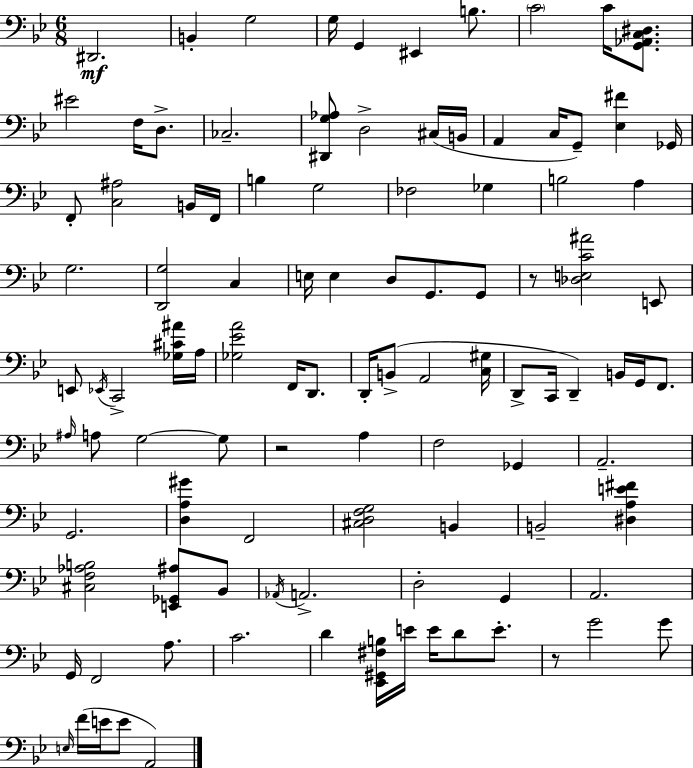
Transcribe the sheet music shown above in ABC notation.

X:1
T:
M:6/8
L:1/8
K:Gm clef=bass
!mf!^D,,6 | .=B,,2 G,4 | G,/2 G,,2 ^E,,2 =B,3/2 | C4 C/2 [G,,_A,,C,^D,]3/2 |
^E4 F,/2 !accent!D,3/2 | !tenuto!_C,6 | [^D,,G,_A,] !accent!=D,4 (^C,/2 =B,,/2 | A,,2 C,/2 !tenuto!G,,) [E,^F]2 _G,,/2 |
.F,, [C,^A,]4 =B,,/2 F,,/2 | =B,2 G,4 | _F,4 _G,2 | =B,4 A,2 |
G,6 | [D,,G,]4 C,2 | =E,/2 =E,2 D, G,,3/2 G,, | z [_D,=E,C^A]4 =E,, |
=E,, {/_E,,/2} !accent!C,,4 [_G,^C^A]/2 =A,/2 | [_G,EA]4 F,,/2 D,,3/2 | .D,,/2 (!accent!=B,, A,,4 [C,^G,]/2 | !accent!D,, C,,/2 !tenuto!D,,2) =B,,/2 G,,/2 F,,3/2 |
{^A,/2} =A, G,4- G, | z4 A,2 | F,4 _G,,2 | !tenuto!A,,6 |
G,,6 | [D,A,^G]2 F,,4 | [^C,D,F,G,]4 =B,,2 | !tenuto!=B,,4 [^D,A,=E^F]2 |
[^C,F,_A,=B,]4 [=E,,_G,,^A,] _B,, | {/_A,,/2} !accent!=A,,6 | .D,4 G,,2 | A,,6 |
G,,/2 F,,4 A,3/2 | C6 | D2 [E,,^G,,^F,=B,]/2 =E/2 =E/2 D .=E3/2 | z G4 G |
{=E,/2} (F/2 =E/2 =E A,,4) |]